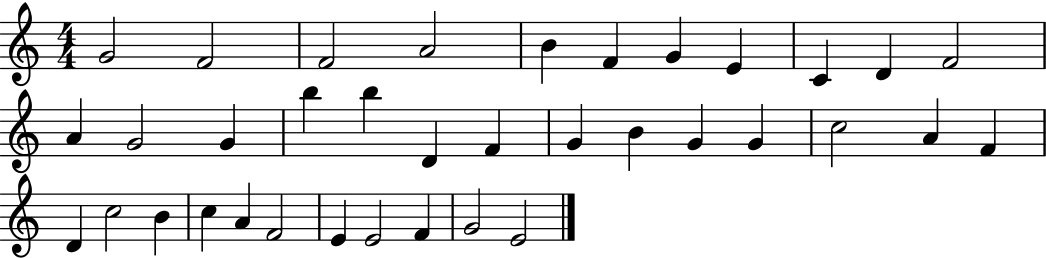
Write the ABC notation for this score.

X:1
T:
M:4/4
L:1/8
K:C
G4 F4 | F4 A4 | B2 F2 G2 E2 | C2 D2 F4 |
A2 G4 G2 | b2 b2 D2 F2 | G2 B2 G2 G2 | c4 A2 F2 |
D2 c4 B2 | c2 A2 F4 | E2 E4 F2 | G4 E4 |]